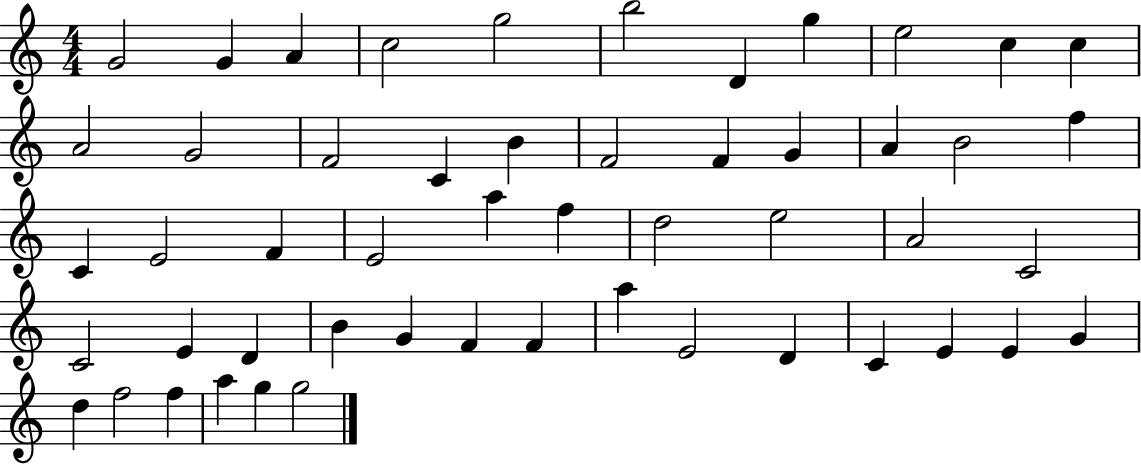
G4/h G4/q A4/q C5/h G5/h B5/h D4/q G5/q E5/h C5/q C5/q A4/h G4/h F4/h C4/q B4/q F4/h F4/q G4/q A4/q B4/h F5/q C4/q E4/h F4/q E4/h A5/q F5/q D5/h E5/h A4/h C4/h C4/h E4/q D4/q B4/q G4/q F4/q F4/q A5/q E4/h D4/q C4/q E4/q E4/q G4/q D5/q F5/h F5/q A5/q G5/q G5/h